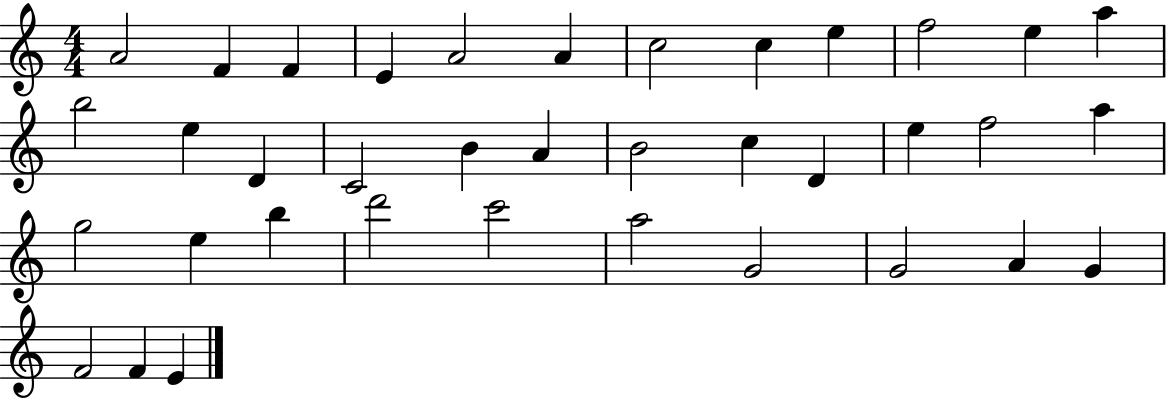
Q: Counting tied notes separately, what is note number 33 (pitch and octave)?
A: A4